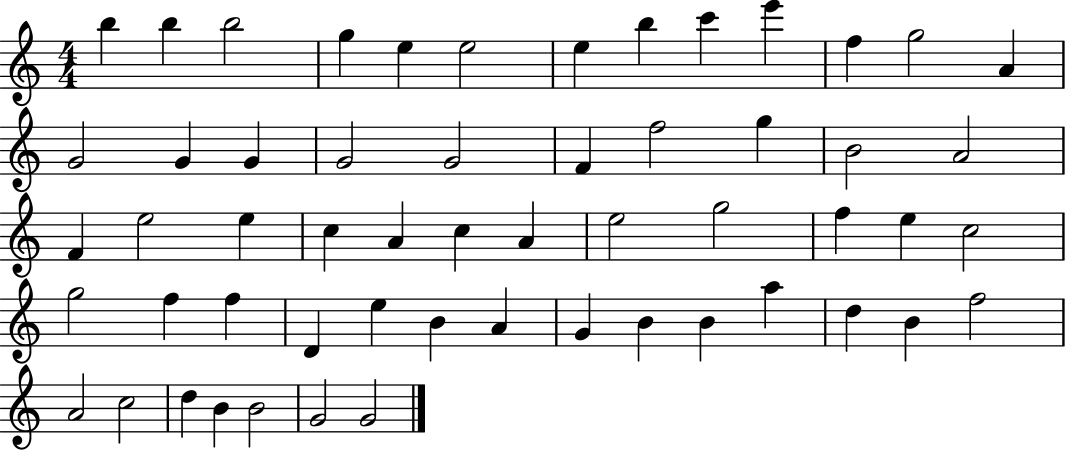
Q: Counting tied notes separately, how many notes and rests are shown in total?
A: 56